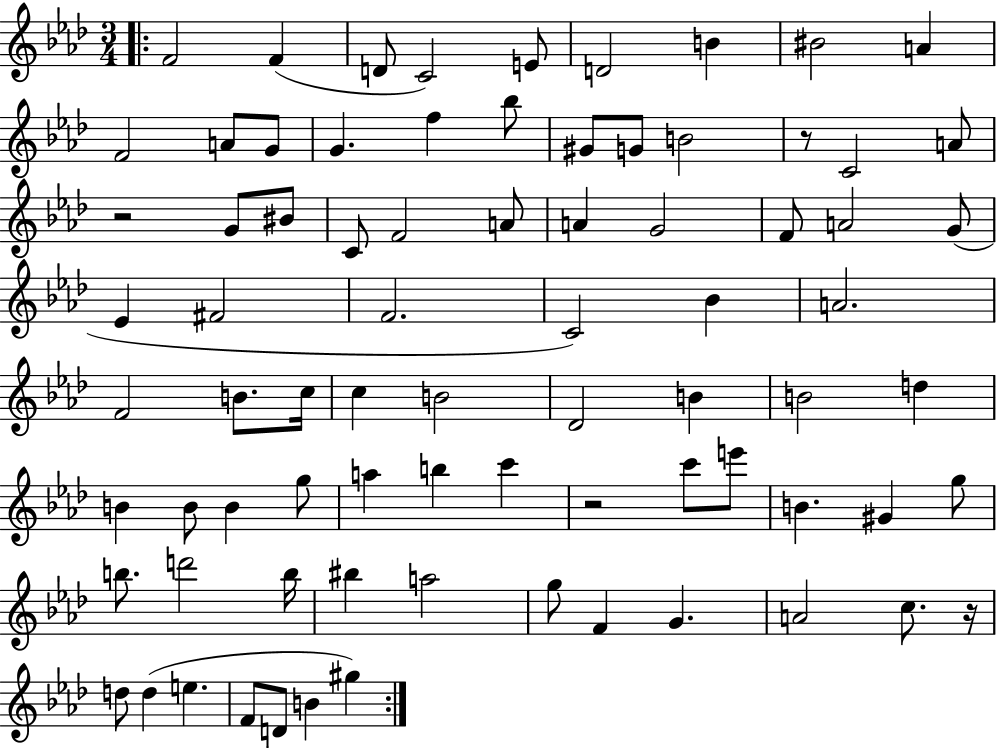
F4/h F4/q D4/e C4/h E4/e D4/h B4/q B#4/h A4/q F4/h A4/e G4/e G4/q. F5/q Bb5/e G#4/e G4/e B4/h R/e C4/h A4/e R/h G4/e B#4/e C4/e F4/h A4/e A4/q G4/h F4/e A4/h G4/e Eb4/q F#4/h F4/h. C4/h Bb4/q A4/h. F4/h B4/e. C5/s C5/q B4/h Db4/h B4/q B4/h D5/q B4/q B4/e B4/q G5/e A5/q B5/q C6/q R/h C6/e E6/e B4/q. G#4/q G5/e B5/e. D6/h B5/s B#5/q A5/h G5/e F4/q G4/q. A4/h C5/e. R/s D5/e D5/q E5/q. F4/e D4/e B4/q G#5/q